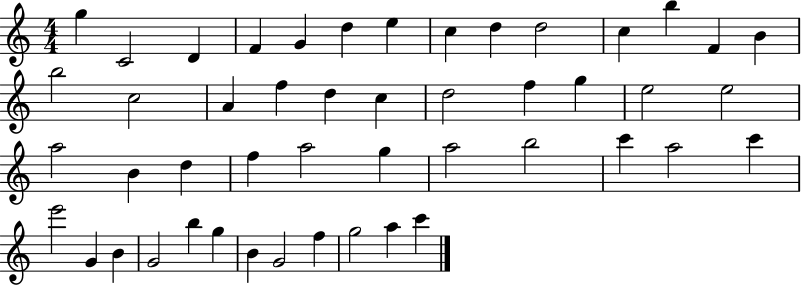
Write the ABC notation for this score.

X:1
T:
M:4/4
L:1/8
K:C
g2 C4 D2 | F2 G2 d2 e2 | c2 d2 d4 | c2 b2 F2 B2 |
b4 c4 | A2 f2 d2 c2 | d4 f2 g2 | e4 e4 |
a4 B2 d2 | f2 a4 g2 | a4 b4 | c'2 a4 c'2 |
e'4 G2 B2 | G4 b2 g2 | B2 G4 f2 | g4 a2 c'2 |]